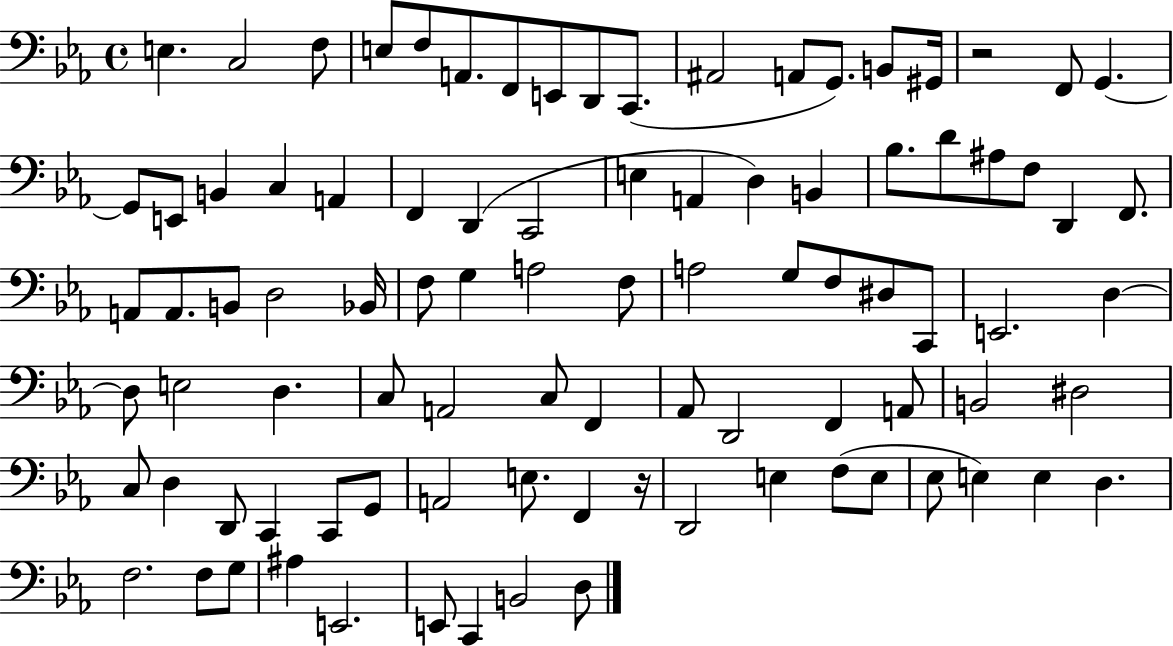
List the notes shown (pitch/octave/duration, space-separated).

E3/q. C3/h F3/e E3/e F3/e A2/e. F2/e E2/e D2/e C2/e. A#2/h A2/e G2/e. B2/e G#2/s R/h F2/e G2/q. G2/e E2/e B2/q C3/q A2/q F2/q D2/q C2/h E3/q A2/q D3/q B2/q Bb3/e. D4/e A#3/e F3/e D2/q F2/e. A2/e A2/e. B2/e D3/h Bb2/s F3/e G3/q A3/h F3/e A3/h G3/e F3/e D#3/e C2/e E2/h. D3/q D3/e E3/h D3/q. C3/e A2/h C3/e F2/q Ab2/e D2/h F2/q A2/e B2/h D#3/h C3/e D3/q D2/e C2/q C2/e G2/e A2/h E3/e. F2/q R/s D2/h E3/q F3/e E3/e Eb3/e E3/q E3/q D3/q. F3/h. F3/e G3/e A#3/q E2/h. E2/e C2/q B2/h D3/e